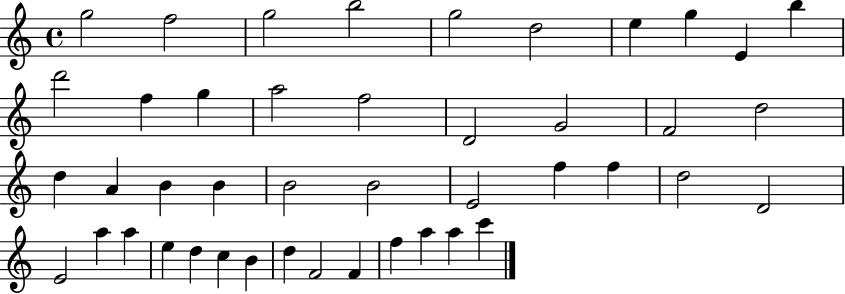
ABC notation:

X:1
T:
M:C
L:1/8
K:C
g4 f4 | g4 b4 | g4 d4 | e2 g2 E2 b2 |
d'4 f2 g2 | a4 f4 | D4 G4 | F4 d4 |
d2 A2 B2 B2 | B4 B4 | E4 f2 f2 | d4 D4 |
E4 a2 a2 | e2 d2 c2 B2 | d2 F4 F2 | f2 a2 a2 c'2 |]